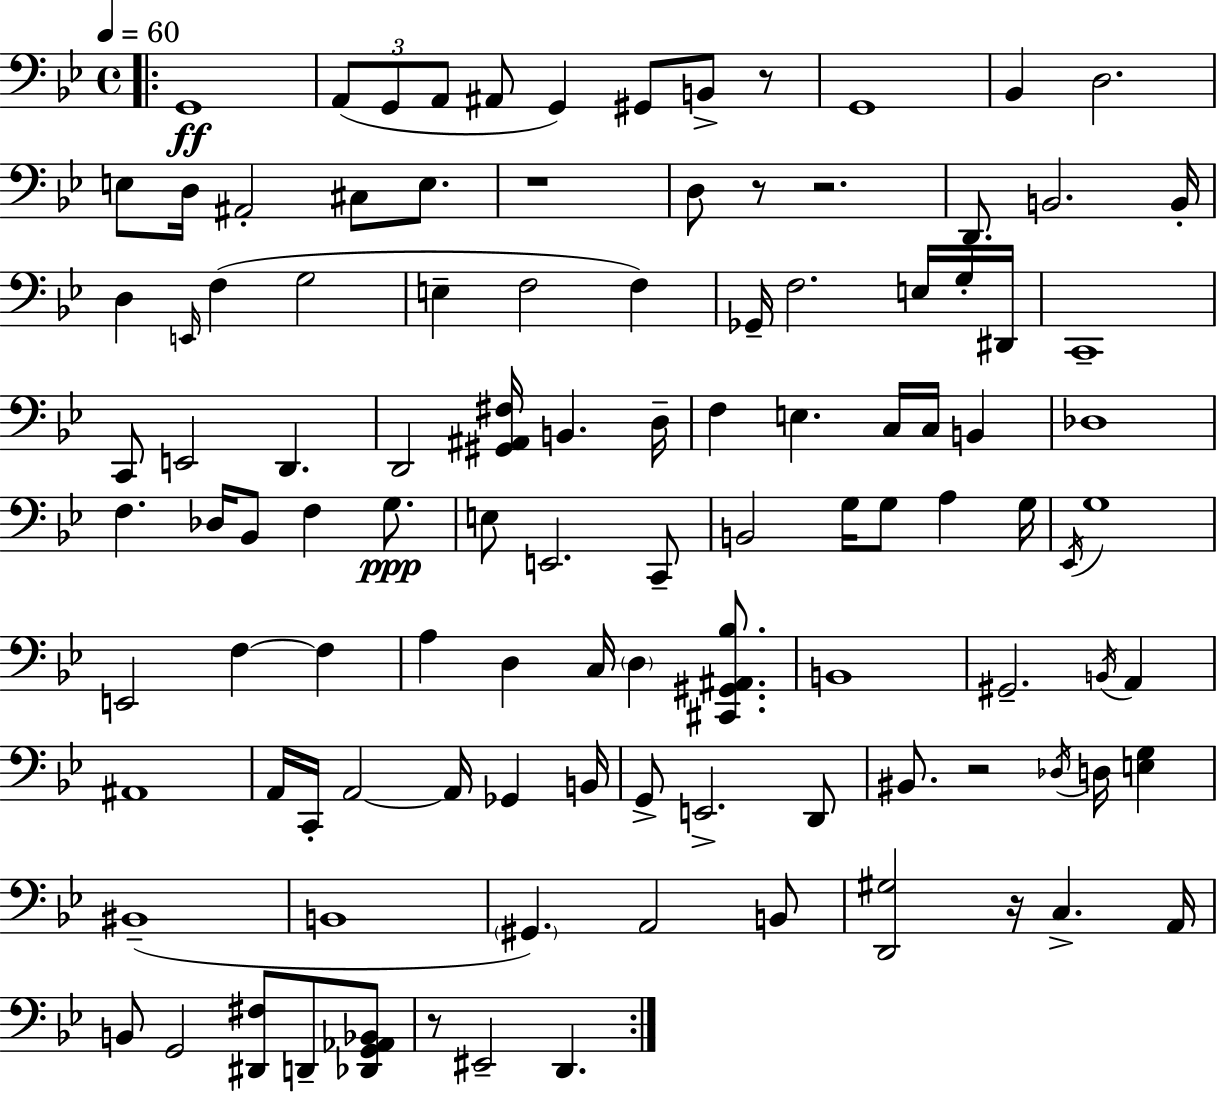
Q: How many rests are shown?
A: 7